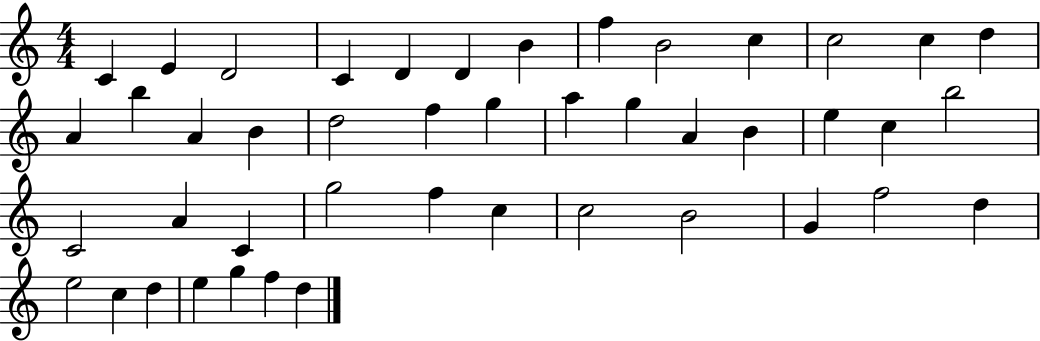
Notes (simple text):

C4/q E4/q D4/h C4/q D4/q D4/q B4/q F5/q B4/h C5/q C5/h C5/q D5/q A4/q B5/q A4/q B4/q D5/h F5/q G5/q A5/q G5/q A4/q B4/q E5/q C5/q B5/h C4/h A4/q C4/q G5/h F5/q C5/q C5/h B4/h G4/q F5/h D5/q E5/h C5/q D5/q E5/q G5/q F5/q D5/q